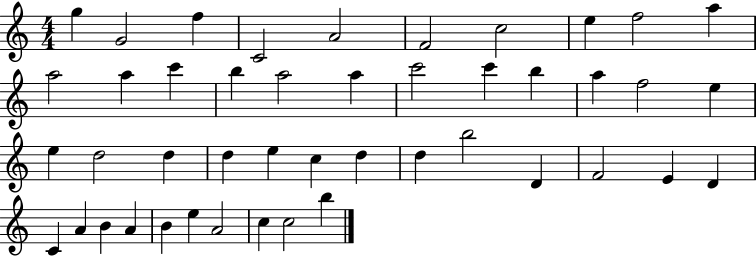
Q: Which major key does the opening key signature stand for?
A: C major